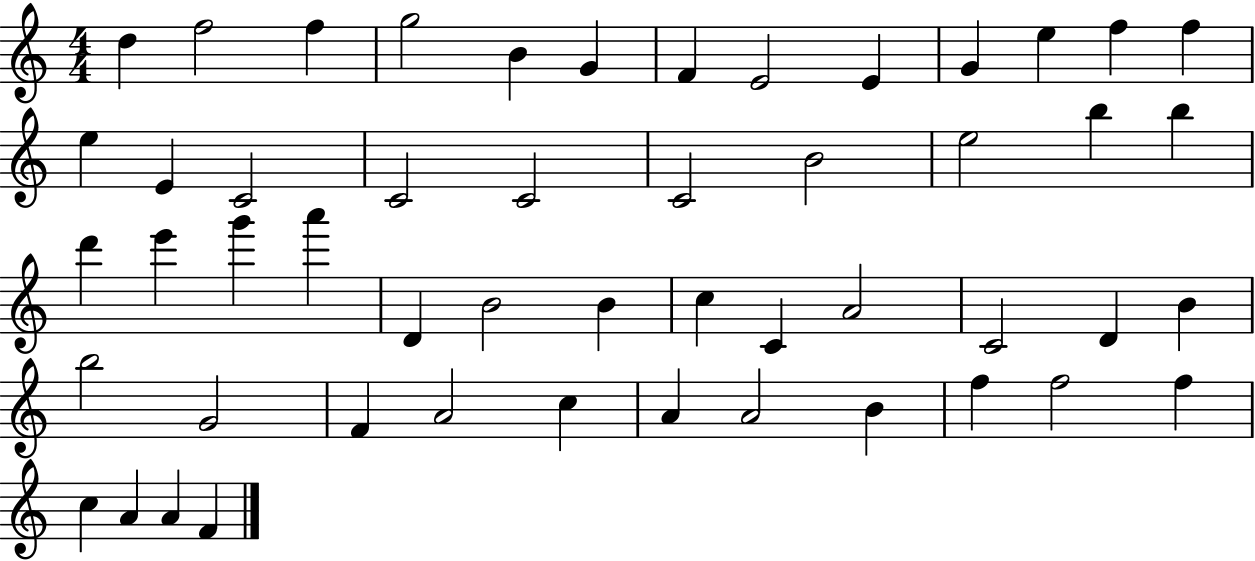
{
  \clef treble
  \numericTimeSignature
  \time 4/4
  \key c \major
  d''4 f''2 f''4 | g''2 b'4 g'4 | f'4 e'2 e'4 | g'4 e''4 f''4 f''4 | \break e''4 e'4 c'2 | c'2 c'2 | c'2 b'2 | e''2 b''4 b''4 | \break d'''4 e'''4 g'''4 a'''4 | d'4 b'2 b'4 | c''4 c'4 a'2 | c'2 d'4 b'4 | \break b''2 g'2 | f'4 a'2 c''4 | a'4 a'2 b'4 | f''4 f''2 f''4 | \break c''4 a'4 a'4 f'4 | \bar "|."
}